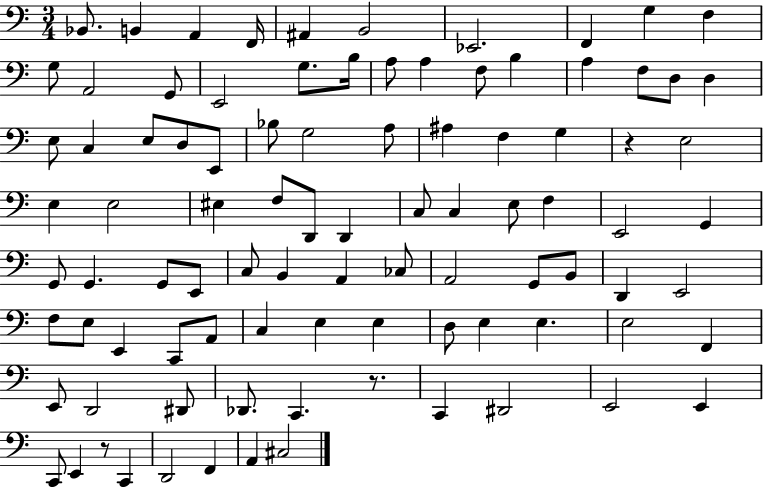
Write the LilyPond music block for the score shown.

{
  \clef bass
  \numericTimeSignature
  \time 3/4
  \key c \major
  bes,8. b,4 a,4 f,16 | ais,4 b,2 | ees,2. | f,4 g4 f4 | \break g8 a,2 g,8 | e,2 g8. b16 | a8 a4 f8 b4 | a4 f8 d8 d4 | \break e8 c4 e8 d8 e,8 | bes8 g2 a8 | ais4 f4 g4 | r4 e2 | \break e4 e2 | eis4 f8 d,8 d,4 | c8 c4 e8 f4 | e,2 g,4 | \break g,8 g,4. g,8 e,8 | c8 b,4 a,4 ces8 | a,2 g,8 b,8 | d,4 e,2 | \break f8 e8 e,4 c,8 a,8 | c4 e4 e4 | d8 e4 e4. | e2 f,4 | \break e,8 d,2 dis,8 | des,8. c,4. r8. | c,4 dis,2 | e,2 e,4 | \break c,8 e,4 r8 c,4 | d,2 f,4 | a,4 cis2 | \bar "|."
}